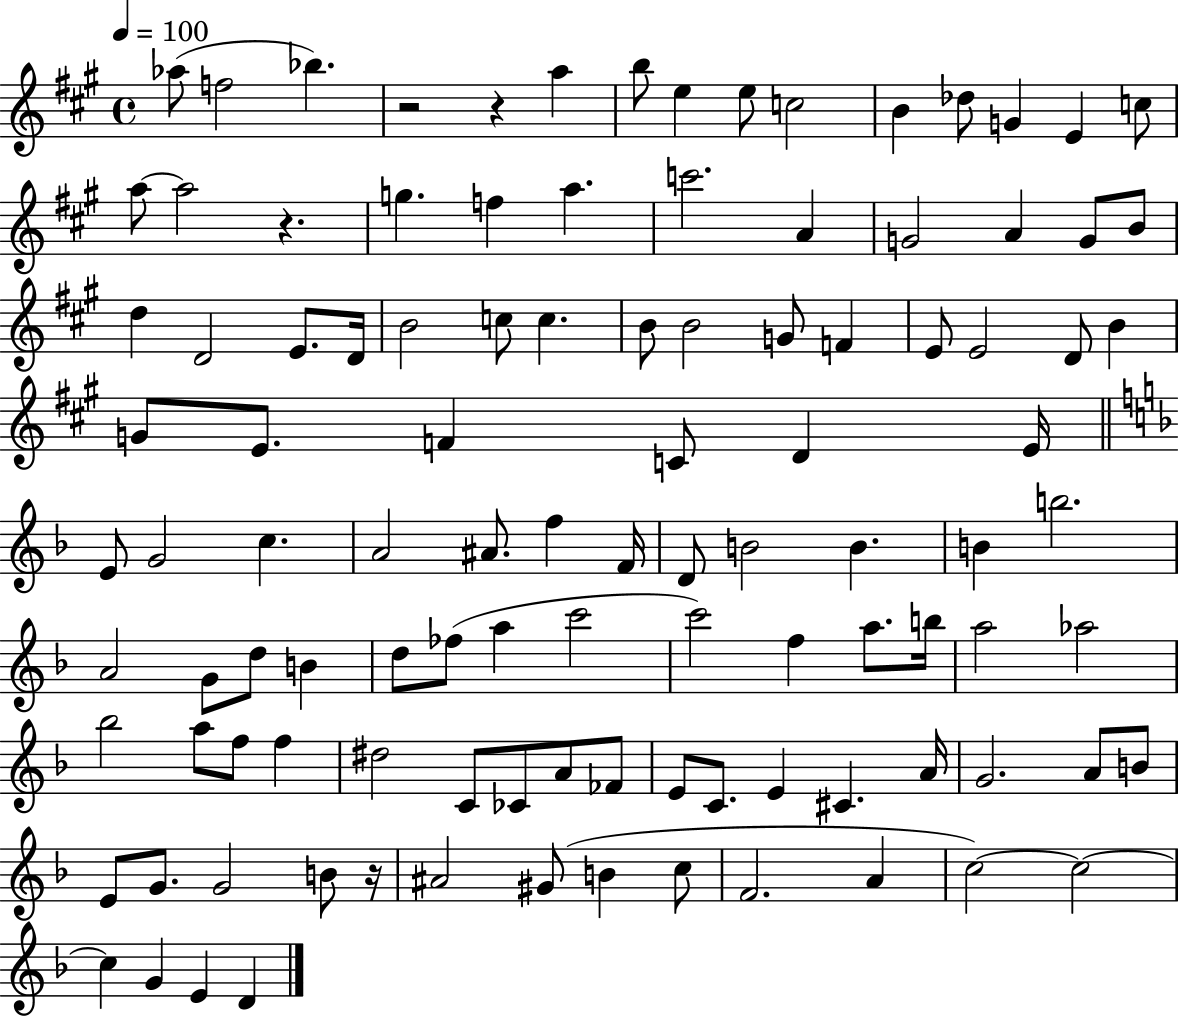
Ab5/e F5/h Bb5/q. R/h R/q A5/q B5/e E5/q E5/e C5/h B4/q Db5/e G4/q E4/q C5/e A5/e A5/h R/q. G5/q. F5/q A5/q. C6/h. A4/q G4/h A4/q G4/e B4/e D5/q D4/h E4/e. D4/s B4/h C5/e C5/q. B4/e B4/h G4/e F4/q E4/e E4/h D4/e B4/q G4/e E4/e. F4/q C4/e D4/q E4/s E4/e G4/h C5/q. A4/h A#4/e. F5/q F4/s D4/e B4/h B4/q. B4/q B5/h. A4/h G4/e D5/e B4/q D5/e Fb5/e A5/q C6/h C6/h F5/q A5/e. B5/s A5/h Ab5/h Bb5/h A5/e F5/e F5/q D#5/h C4/e Cb4/e A4/e Fb4/e E4/e C4/e. E4/q C#4/q. A4/s G4/h. A4/e B4/e E4/e G4/e. G4/h B4/e R/s A#4/h G#4/e B4/q C5/e F4/h. A4/q C5/h C5/h C5/q G4/q E4/q D4/q